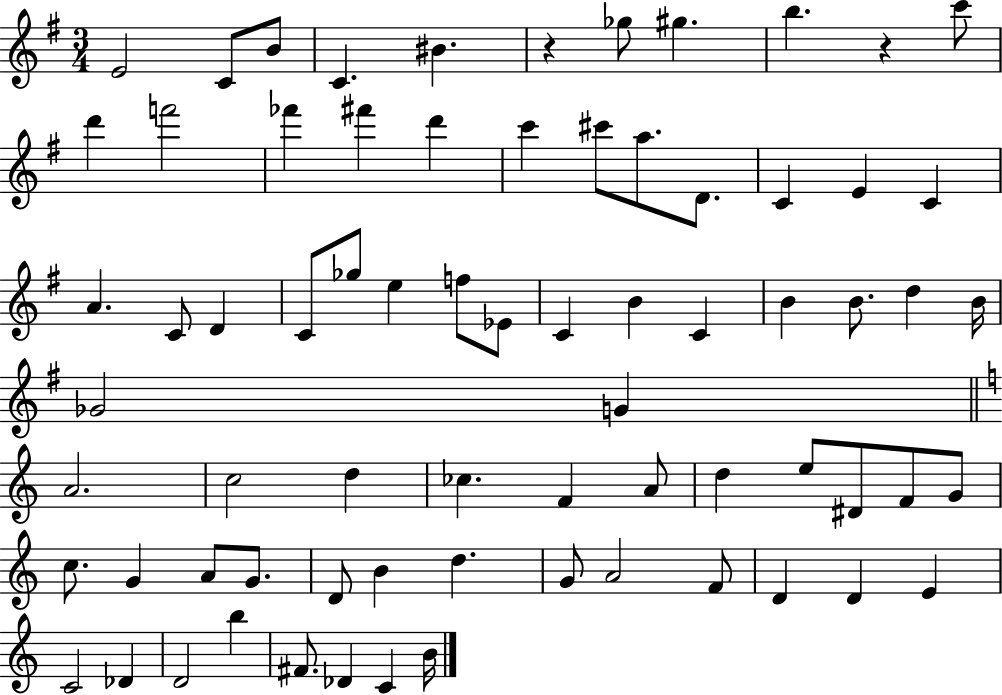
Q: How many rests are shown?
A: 2